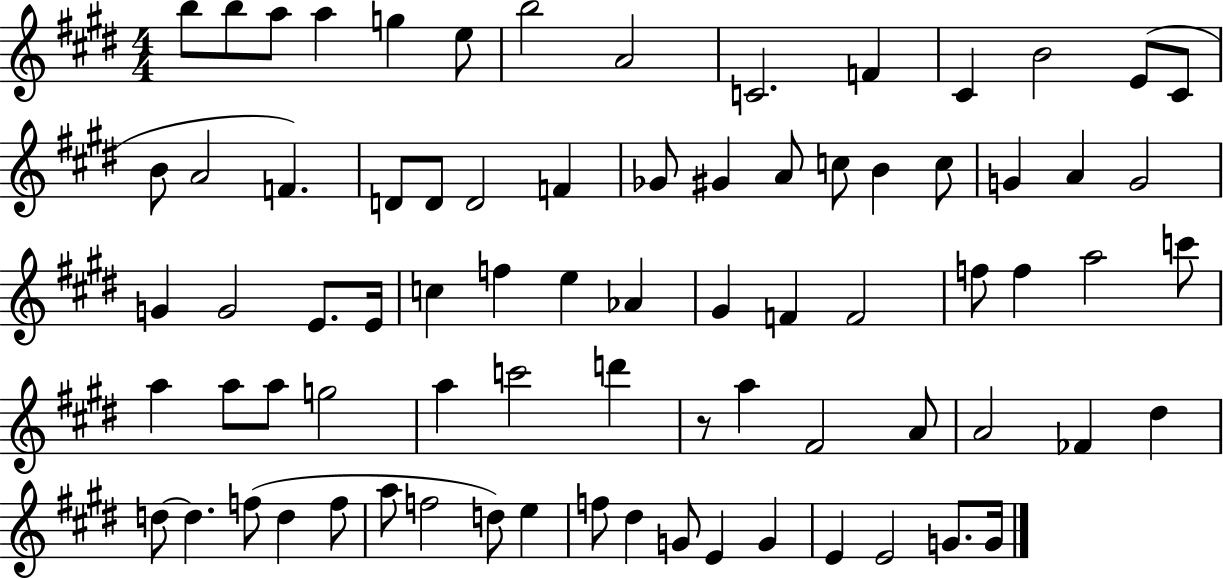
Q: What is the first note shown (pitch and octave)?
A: B5